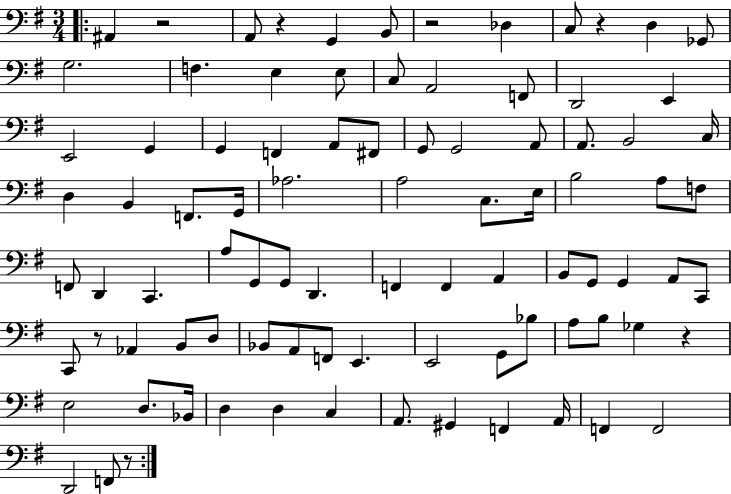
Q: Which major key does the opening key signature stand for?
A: G major